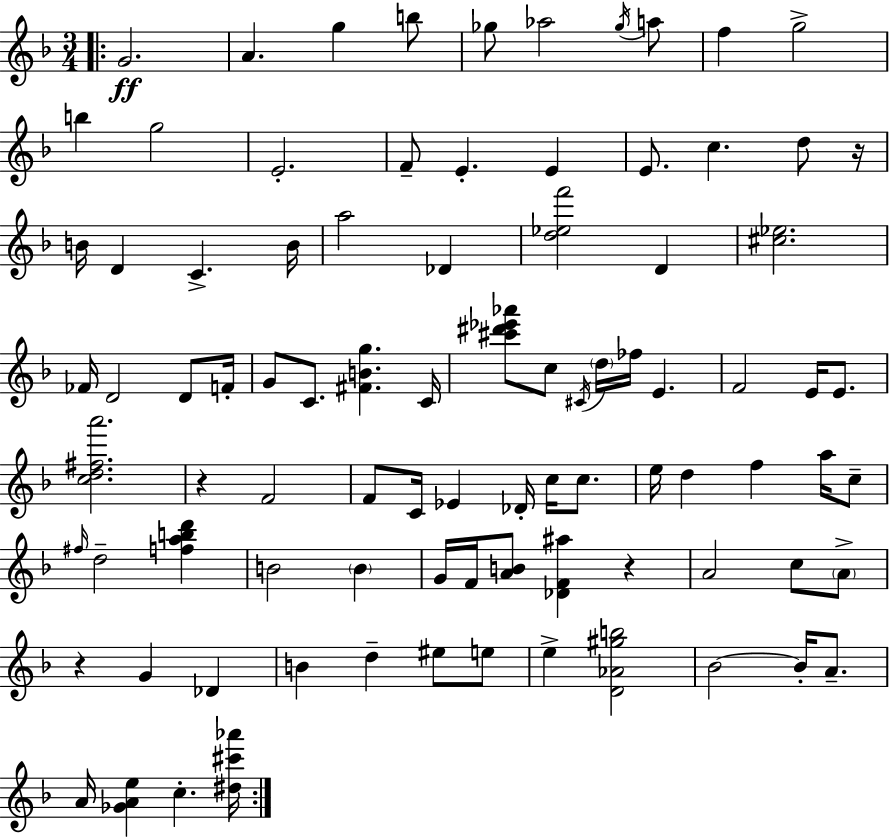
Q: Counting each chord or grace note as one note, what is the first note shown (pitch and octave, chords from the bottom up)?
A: G4